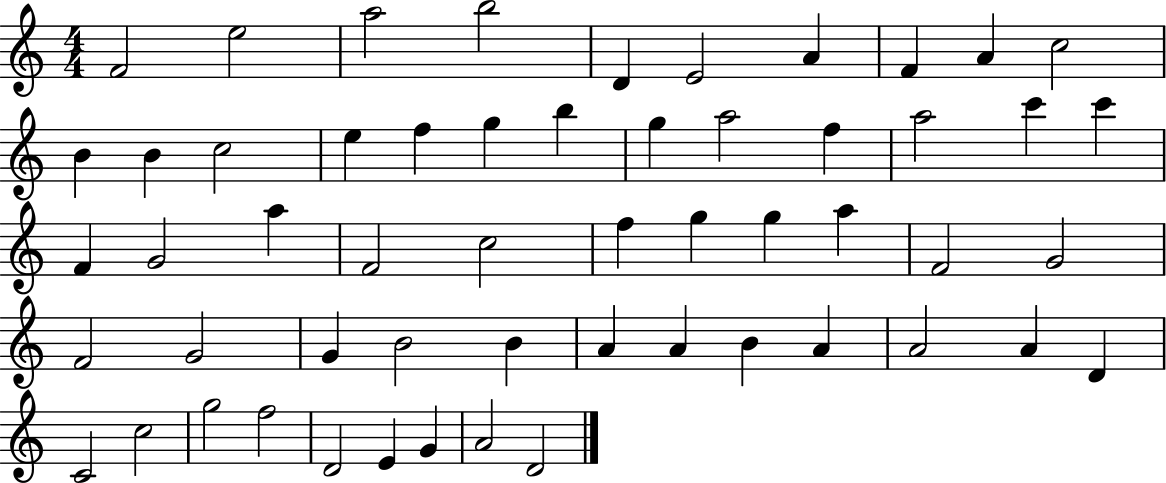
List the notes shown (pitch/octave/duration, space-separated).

F4/h E5/h A5/h B5/h D4/q E4/h A4/q F4/q A4/q C5/h B4/q B4/q C5/h E5/q F5/q G5/q B5/q G5/q A5/h F5/q A5/h C6/q C6/q F4/q G4/h A5/q F4/h C5/h F5/q G5/q G5/q A5/q F4/h G4/h F4/h G4/h G4/q B4/h B4/q A4/q A4/q B4/q A4/q A4/h A4/q D4/q C4/h C5/h G5/h F5/h D4/h E4/q G4/q A4/h D4/h